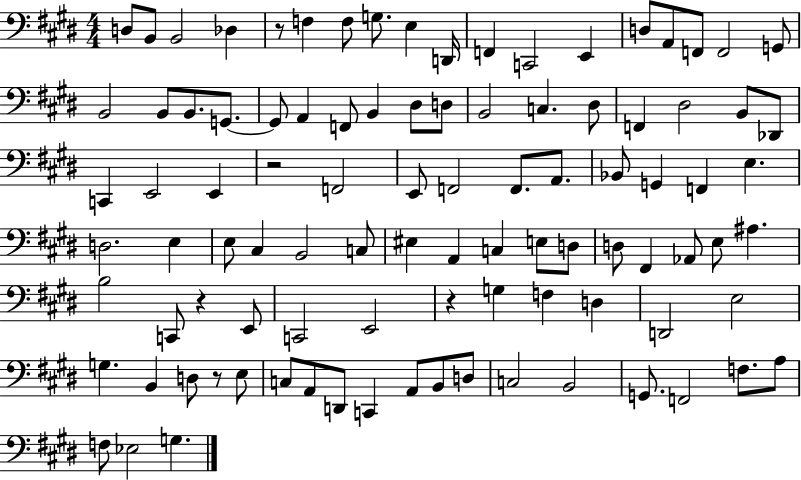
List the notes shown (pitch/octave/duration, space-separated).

D3/e B2/e B2/h Db3/q R/e F3/q F3/e G3/e. E3/q D2/s F2/q C2/h E2/q D3/e A2/e F2/e F2/h G2/e B2/h B2/e B2/e. G2/e. G2/e A2/q F2/e B2/q D#3/e D3/e B2/h C3/q. D#3/e F2/q D#3/h B2/e Db2/e C2/q E2/h E2/q R/h F2/h E2/e F2/h F2/e. A2/e. Bb2/e G2/q F2/q E3/q. D3/h. E3/q E3/e C#3/q B2/h C3/e E#3/q A2/q C3/q E3/e D3/e D3/e F#2/q Ab2/e E3/e A#3/q. B3/h C2/e R/q E2/e C2/h E2/h R/q G3/q F3/q D3/q D2/h E3/h G3/q. B2/q D3/e R/e E3/e C3/e A2/e D2/e C2/q A2/e B2/e D3/e C3/h B2/h G2/e. F2/h F3/e. A3/e F3/e Eb3/h G3/q.